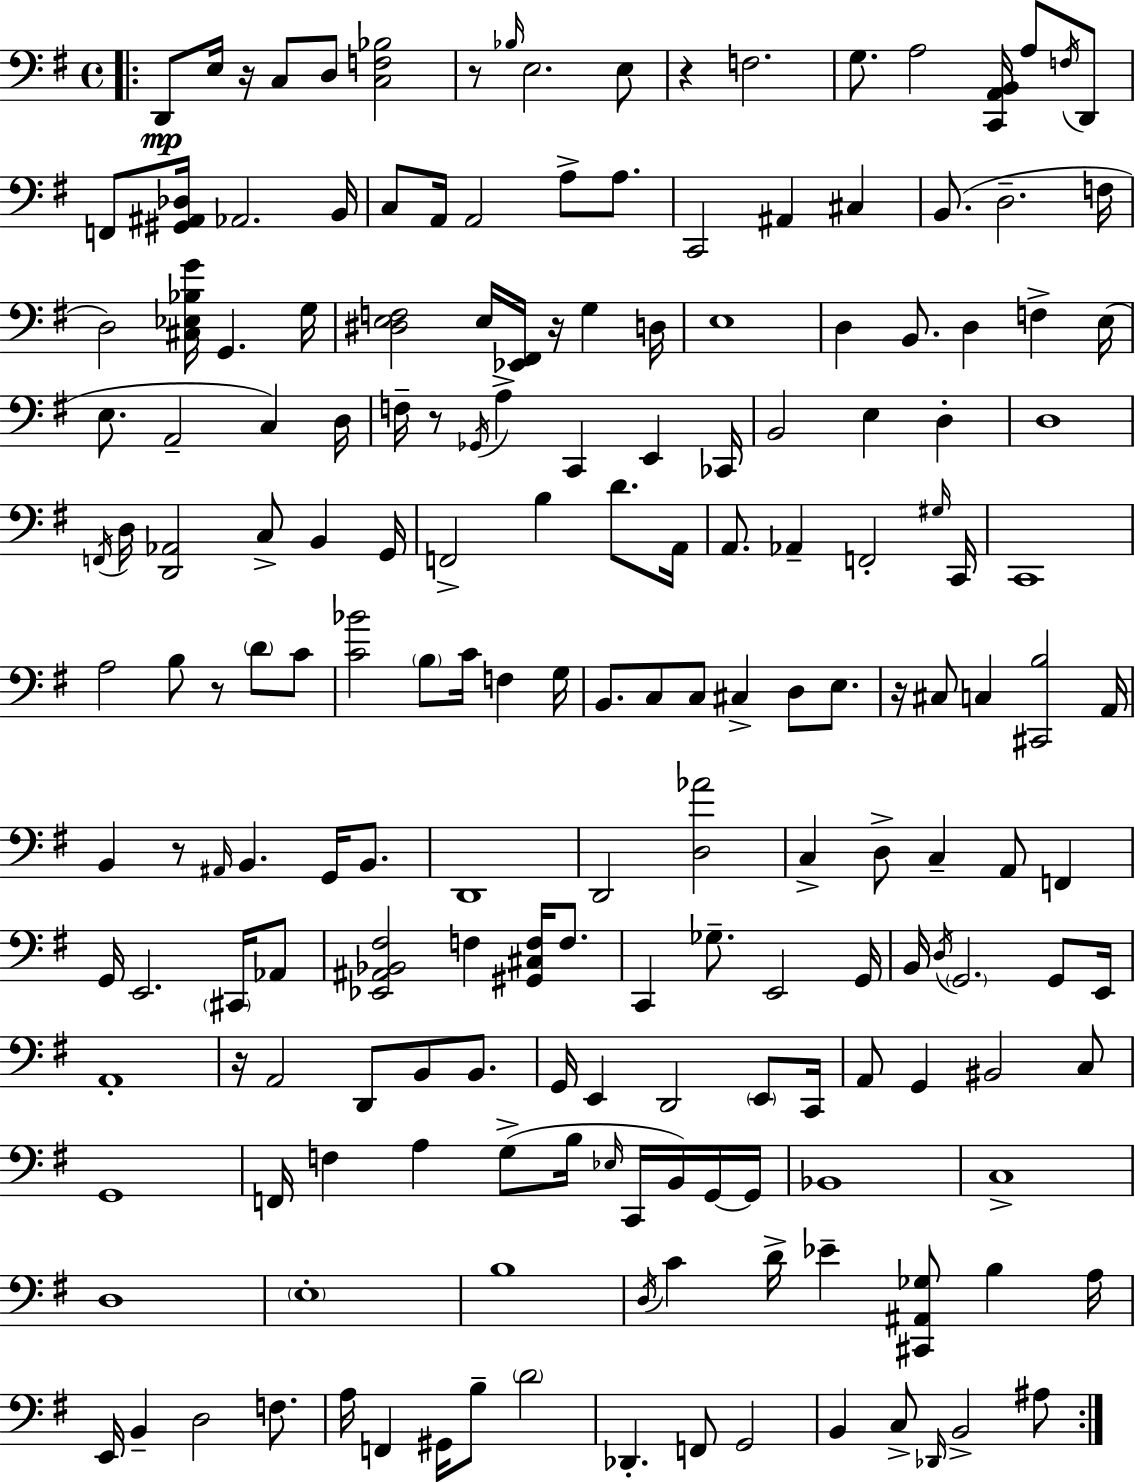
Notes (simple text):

D2/e E3/s R/s C3/e D3/e [C3,F3,Bb3]/h R/e {Bb3/s} E3/h. E3/e R/q F3/h. G3/e. A3/h [C2,A2,B2]/s A3/e {F3/s} D2/e F2/e [G#2,A#2,Db3]/s Ab2/h. B2/s C3/e A2/s A2/h A3/e A3/e. C2/h A#2/q C#3/q B2/e. D3/h. F3/s D3/h [C#3,Eb3,Bb3,G4]/s G2/q. G3/s [D#3,E3,F3]/h E3/s [Eb2,F#2]/s R/s G3/q D3/s E3/w D3/q B2/e. D3/q F3/q E3/s E3/e. A2/h C3/q D3/s F3/s R/e {Gb2/s} A3/q C2/q E2/q Cb2/s B2/h E3/q D3/q D3/w {F2/s} D3/s [D2,Ab2]/h C3/e B2/q G2/s F2/h B3/q D4/e. A2/s A2/e. Ab2/q F2/h {G#3/s} C2/s C2/w A3/h B3/e R/e D4/e C4/e [C4,Bb4]/h B3/e C4/s F3/q G3/s B2/e. C3/e C3/e C#3/q D3/e E3/e. R/s C#3/e C3/q [C#2,B3]/h A2/s B2/q R/e {A#2/s} B2/q. G2/s B2/e. D2/w D2/h [D3,Ab4]/h C3/q D3/e C3/q A2/e F2/q G2/s E2/h. C#2/s Ab2/e [Eb2,A#2,Bb2,F#3]/h F3/q [G#2,C#3,F3]/s F3/e. C2/q Gb3/e. E2/h G2/s B2/s {D3/s} G2/h. G2/e E2/s A2/w R/s A2/h D2/e B2/e B2/e. G2/s E2/q D2/h E2/e C2/s A2/e G2/q B#2/h C3/e G2/w F2/s F3/q A3/q G3/e B3/s {Eb3/s} C2/s B2/s G2/s G2/s Bb2/w C3/w D3/w E3/w B3/w {D3/s} C4/q D4/s Eb4/q [C#2,A#2,Gb3]/e B3/q A3/s E2/s B2/q D3/h F3/e. A3/s F2/q G#2/s B3/e D4/h Db2/q. F2/e G2/h B2/q C3/e {Db2/s} B2/h A#3/e